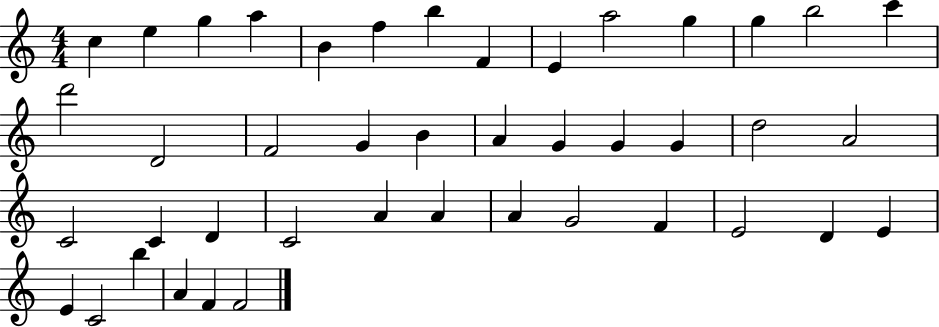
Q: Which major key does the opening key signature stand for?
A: C major